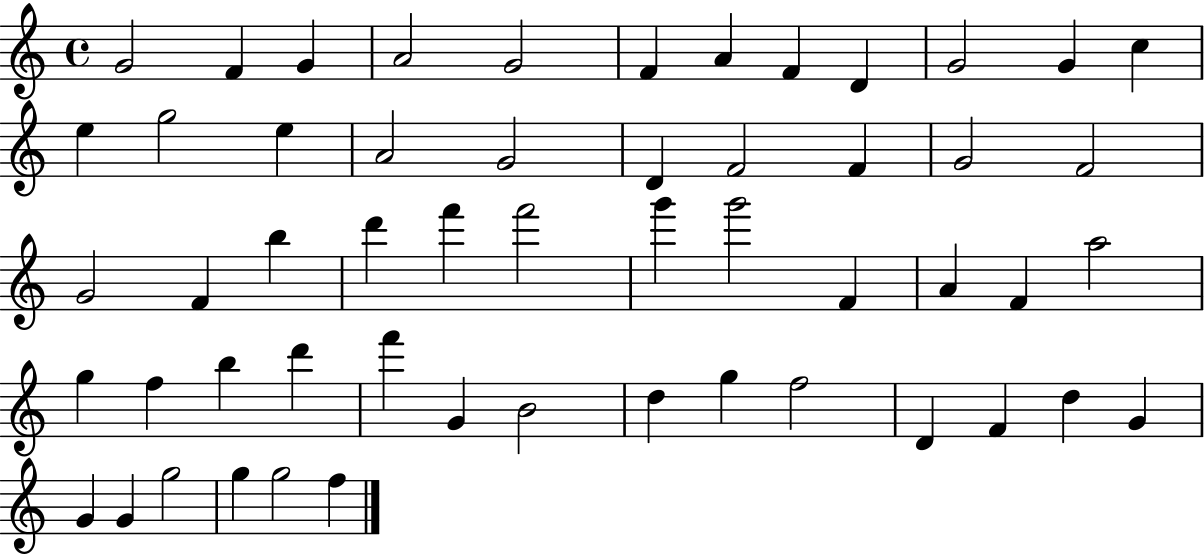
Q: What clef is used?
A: treble